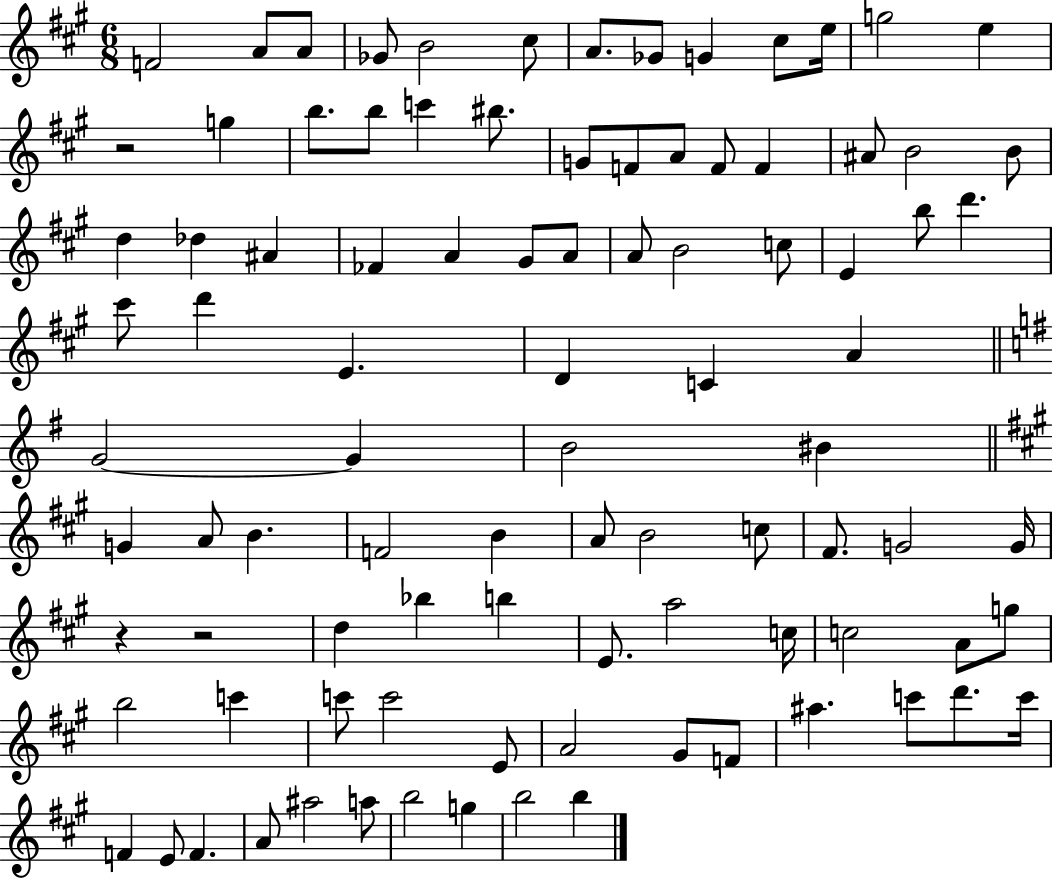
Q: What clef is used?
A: treble